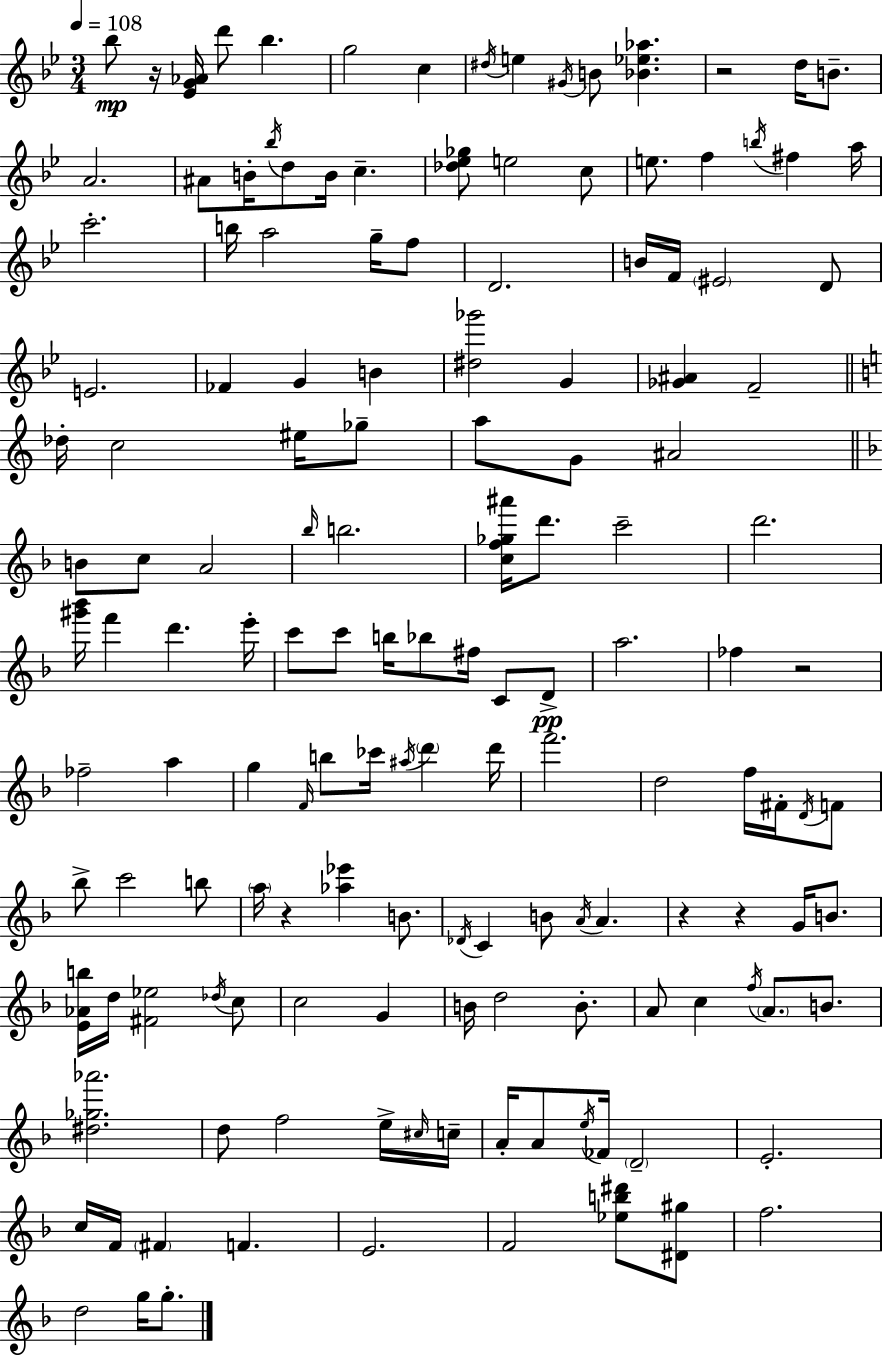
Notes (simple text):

Bb5/e R/s [Eb4,G4,Ab4]/s D6/e Bb5/q. G5/h C5/q {D#5/s} E5/q {G#4/s} B4/e [Bb4,Eb5,Ab5]/q. R/h D5/s B4/e. A4/h. A#4/e B4/s {Bb5/s} D5/e B4/s C5/q. [Db5,Eb5,Gb5]/e E5/h C5/e E5/e. F5/q {B5/s} F#5/q A5/s C6/h. B5/s A5/h G5/s F5/e D4/h. B4/s F4/s E#4/h D4/e E4/h. Fb4/q G4/q B4/q [D#5,Gb6]/h G4/q [Gb4,A#4]/q F4/h Db5/s C5/h E#5/s Gb5/e A5/e G4/e A#4/h B4/e C5/e A4/h {Bb5/s} B5/h. [C5,F5,Gb5,A#6]/s D6/e. C6/h D6/h. [G#6,Bb6]/s F6/q D6/q. E6/s C6/e C6/e B5/s Bb5/e F#5/s C4/e D4/e A5/h. Fb5/q R/h Fb5/h A5/q G5/q {F4/s} B5/e Cb6/s {A#5/s} D6/q D6/s F6/h. D5/h F5/s F#4/s {D4/s} F4/e Bb5/e C6/h B5/e A5/s R/q [Ab5,Eb6]/q B4/e. {Db4/s} C4/q B4/e {A4/s} A4/q. R/q R/q G4/s B4/e. [E4,Ab4,B5]/s D5/s [F#4,Eb5]/h {Db5/s} C5/e C5/h G4/q B4/s D5/h B4/e. A4/e C5/q {F5/s} A4/e. B4/e. [D#5,Gb5,Ab6]/h. D5/e F5/h E5/s {C#5/s} C5/s A4/s A4/e {E5/s} Fb4/s D4/h E4/h. C5/s F4/s F#4/q F4/q. E4/h. F4/h [Eb5,B5,D#6]/e [D#4,G#5]/e F5/h. D5/h G5/s G5/e.